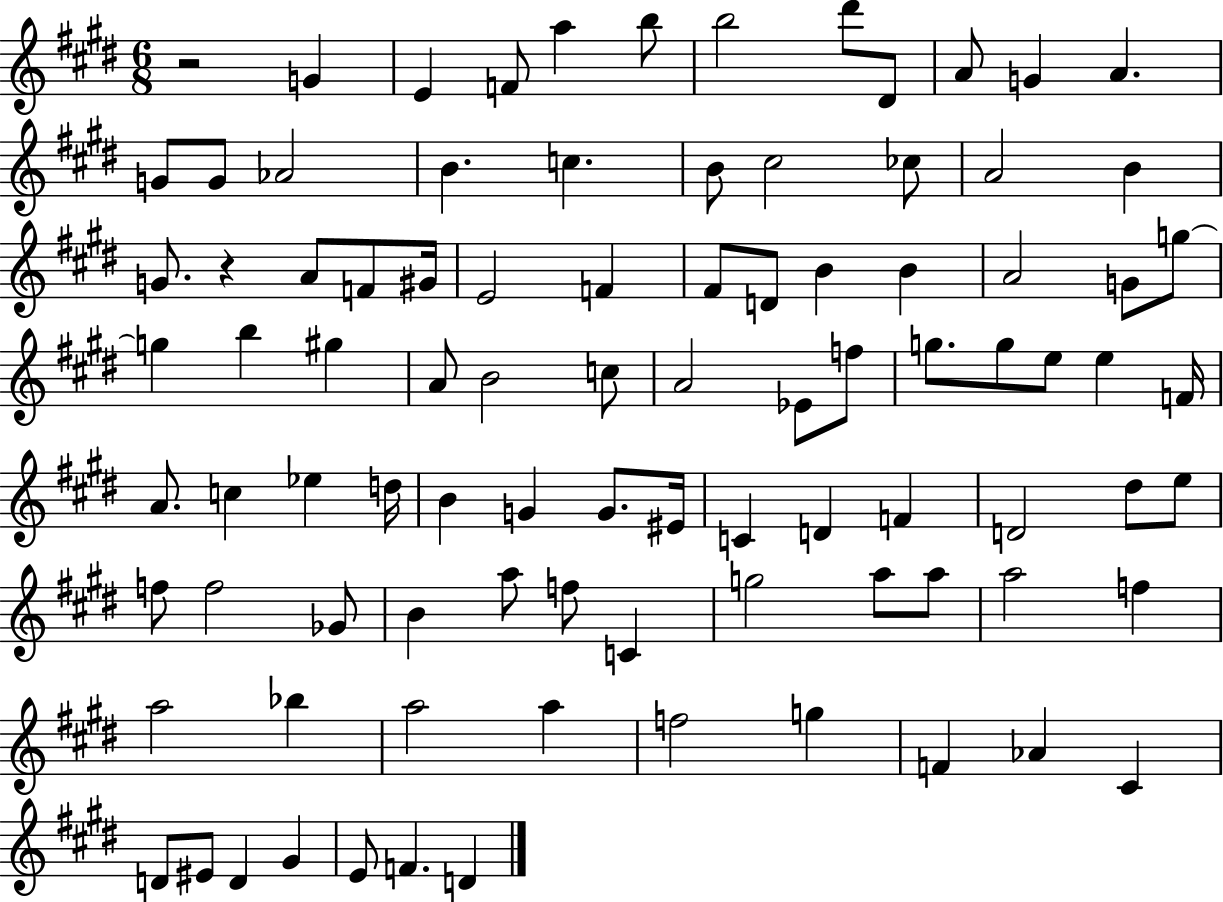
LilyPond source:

{
  \clef treble
  \numericTimeSignature
  \time 6/8
  \key e \major
  r2 g'4 | e'4 f'8 a''4 b''8 | b''2 dis'''8 dis'8 | a'8 g'4 a'4. | \break g'8 g'8 aes'2 | b'4. c''4. | b'8 cis''2 ces''8 | a'2 b'4 | \break g'8. r4 a'8 f'8 gis'16 | e'2 f'4 | fis'8 d'8 b'4 b'4 | a'2 g'8 g''8~ | \break g''4 b''4 gis''4 | a'8 b'2 c''8 | a'2 ees'8 f''8 | g''8. g''8 e''8 e''4 f'16 | \break a'8. c''4 ees''4 d''16 | b'4 g'4 g'8. eis'16 | c'4 d'4 f'4 | d'2 dis''8 e''8 | \break f''8 f''2 ges'8 | b'4 a''8 f''8 c'4 | g''2 a''8 a''8 | a''2 f''4 | \break a''2 bes''4 | a''2 a''4 | f''2 g''4 | f'4 aes'4 cis'4 | \break d'8 eis'8 d'4 gis'4 | e'8 f'4. d'4 | \bar "|."
}